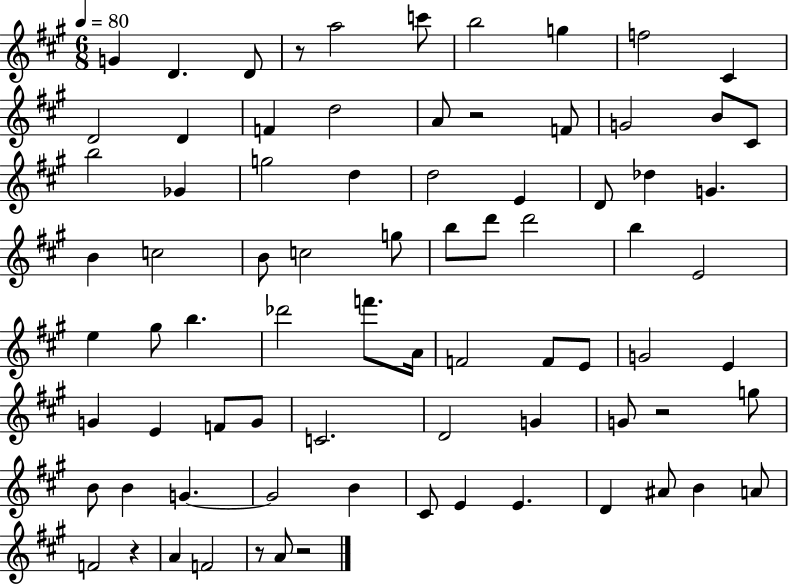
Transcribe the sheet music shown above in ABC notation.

X:1
T:
M:6/8
L:1/8
Q:1/4=80
K:A
=G2 D3 D | z a4 =c' | b4 =g2 | =f4 C2 |
D4 D2 | =F2 d4 | A z4 =F | =G4 B C |
b4 _G2 | =g4 d2 | d4 E2 | D _d2 =G3 |
B2 =c4 | B =c4 =g | b d' d'4 | b2 E4 |
e2 g b3 | _d'4 =f'3/2 A/2 | =F4 =F E | =G4 E2 |
=G2 E2 =F =G | =C6 | D4 =G2 | =G z4 =g |
B B2 =G3- | =G4 B2 | C E2 E3 | D2 ^A B2 =A |
=F4 z2 | A2 =F4 | z A z4 |]